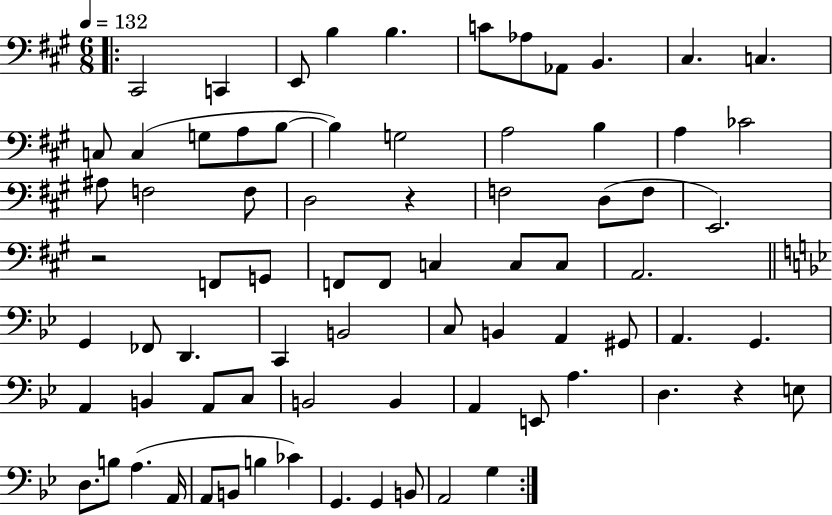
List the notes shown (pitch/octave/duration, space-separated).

C#2/h C2/q E2/e B3/q B3/q. C4/e Ab3/e Ab2/e B2/q. C#3/q. C3/q. C3/e C3/q G3/e A3/e B3/e B3/q G3/h A3/h B3/q A3/q Cb4/h A#3/e F3/h F3/e D3/h R/q F3/h D3/e F3/e E2/h. R/h F2/e G2/e F2/e F2/e C3/q C3/e C3/e A2/h. G2/q Fb2/e D2/q. C2/q B2/h C3/e B2/q A2/q G#2/e A2/q. G2/q. A2/q B2/q A2/e C3/e B2/h B2/q A2/q E2/e A3/q. D3/q. R/q E3/e D3/e. B3/e A3/q. A2/s A2/e B2/e B3/q Cb4/q G2/q. G2/q B2/e A2/h G3/q